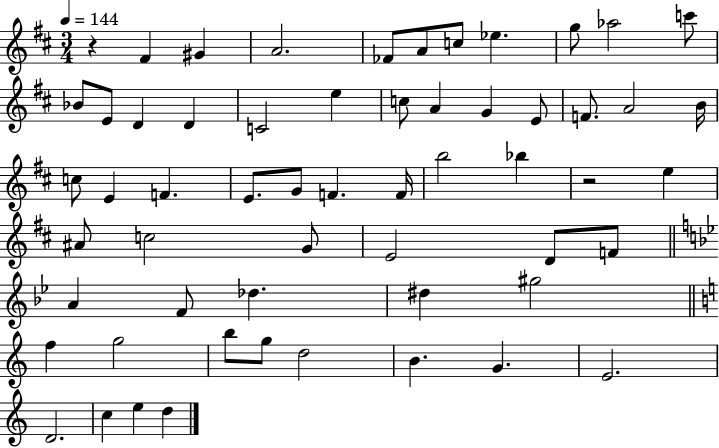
R/q F#4/q G#4/q A4/h. Fb4/e A4/e C5/e Eb5/q. G5/e Ab5/h C6/e Bb4/e E4/e D4/q D4/q C4/h E5/q C5/e A4/q G4/q E4/e F4/e. A4/h B4/s C5/e E4/q F4/q. E4/e. G4/e F4/q. F4/s B5/h Bb5/q R/h E5/q A#4/e C5/h G4/e E4/h D4/e F4/e A4/q F4/e Db5/q. D#5/q G#5/h F5/q G5/h B5/e G5/e D5/h B4/q. G4/q. E4/h. D4/h. C5/q E5/q D5/q